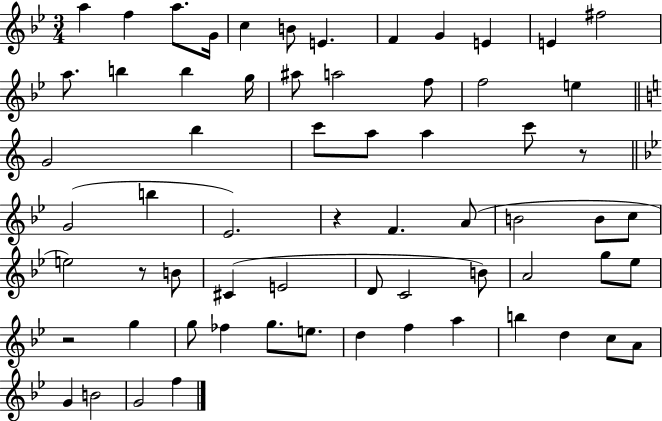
{
  \clef treble
  \numericTimeSignature
  \time 3/4
  \key bes \major
  a''4 f''4 a''8. g'16 | c''4 b'8 e'4. | f'4 g'4 e'4 | e'4 fis''2 | \break a''8. b''4 b''4 g''16 | ais''8 a''2 f''8 | f''2 e''4 | \bar "||" \break \key c \major g'2 b''4 | c'''8 a''8 a''4 c'''8 r8 | \bar "||" \break \key g \minor g'2( b''4 | ees'2.) | r4 f'4. a'8( | b'2 b'8 c''8 | \break e''2) r8 b'8 | cis'4( e'2 | d'8 c'2 b'8) | a'2 g''8 ees''8 | \break r2 g''4 | g''8 fes''4 g''8. e''8. | d''4 f''4 a''4 | b''4 d''4 c''8 a'8 | \break g'4 b'2 | g'2 f''4 | \bar "|."
}